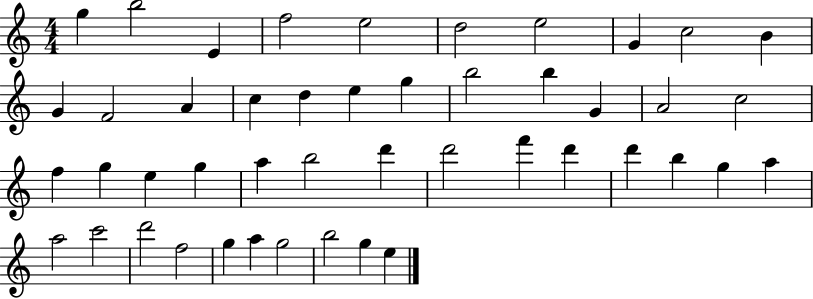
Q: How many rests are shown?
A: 0